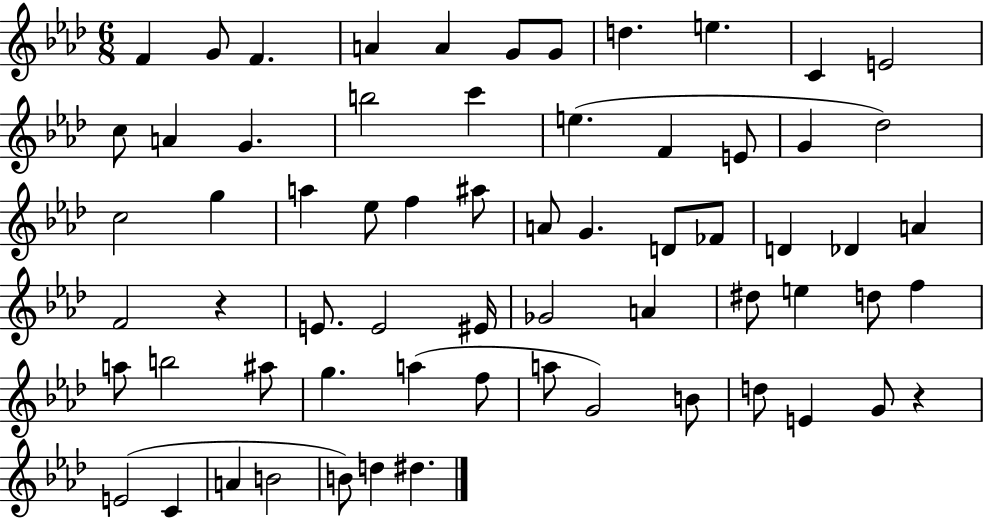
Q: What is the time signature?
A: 6/8